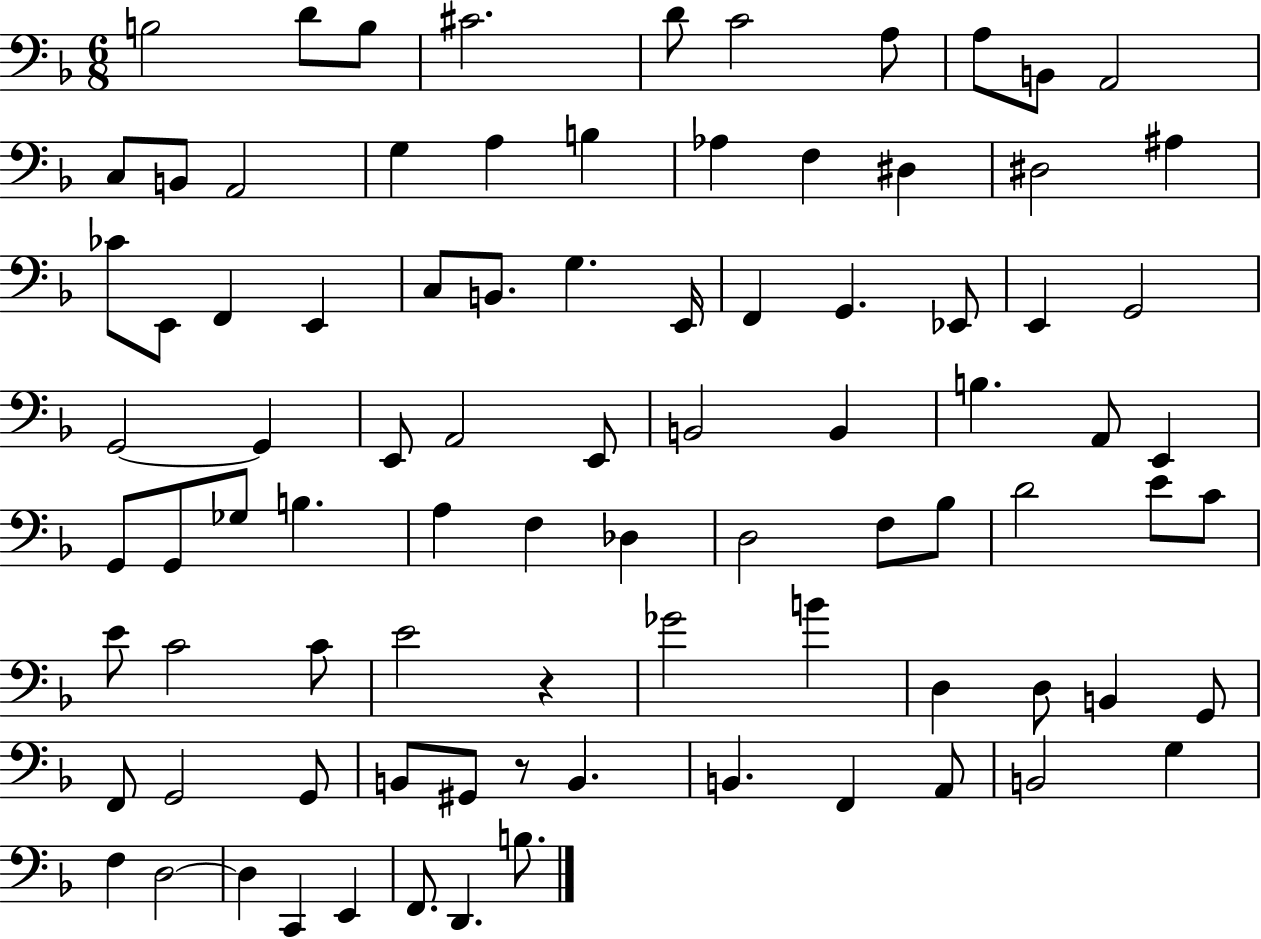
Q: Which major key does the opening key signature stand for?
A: F major